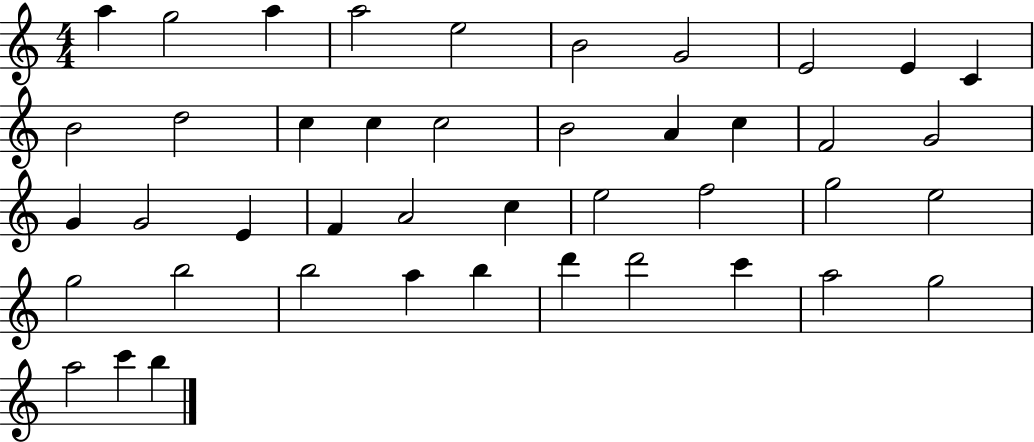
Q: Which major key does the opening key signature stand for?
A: C major